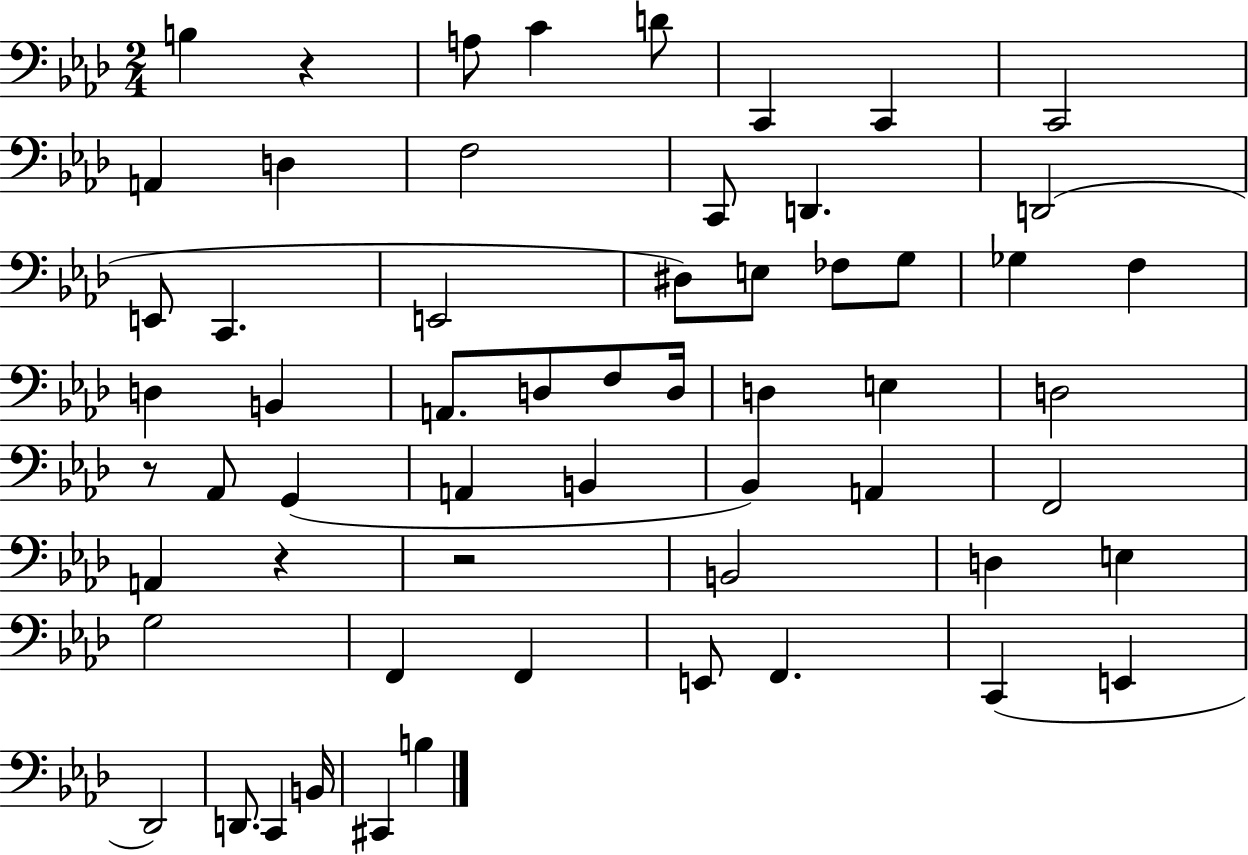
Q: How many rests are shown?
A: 4